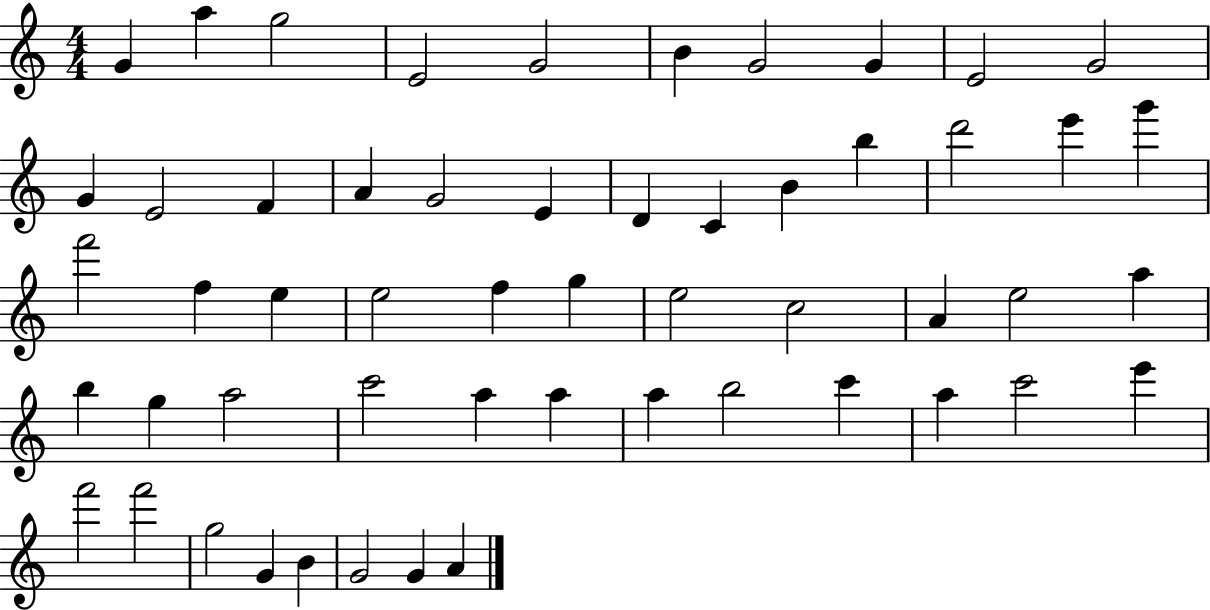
G4/q A5/q G5/h E4/h G4/h B4/q G4/h G4/q E4/h G4/h G4/q E4/h F4/q A4/q G4/h E4/q D4/q C4/q B4/q B5/q D6/h E6/q G6/q F6/h F5/q E5/q E5/h F5/q G5/q E5/h C5/h A4/q E5/h A5/q B5/q G5/q A5/h C6/h A5/q A5/q A5/q B5/h C6/q A5/q C6/h E6/q F6/h F6/h G5/h G4/q B4/q G4/h G4/q A4/q